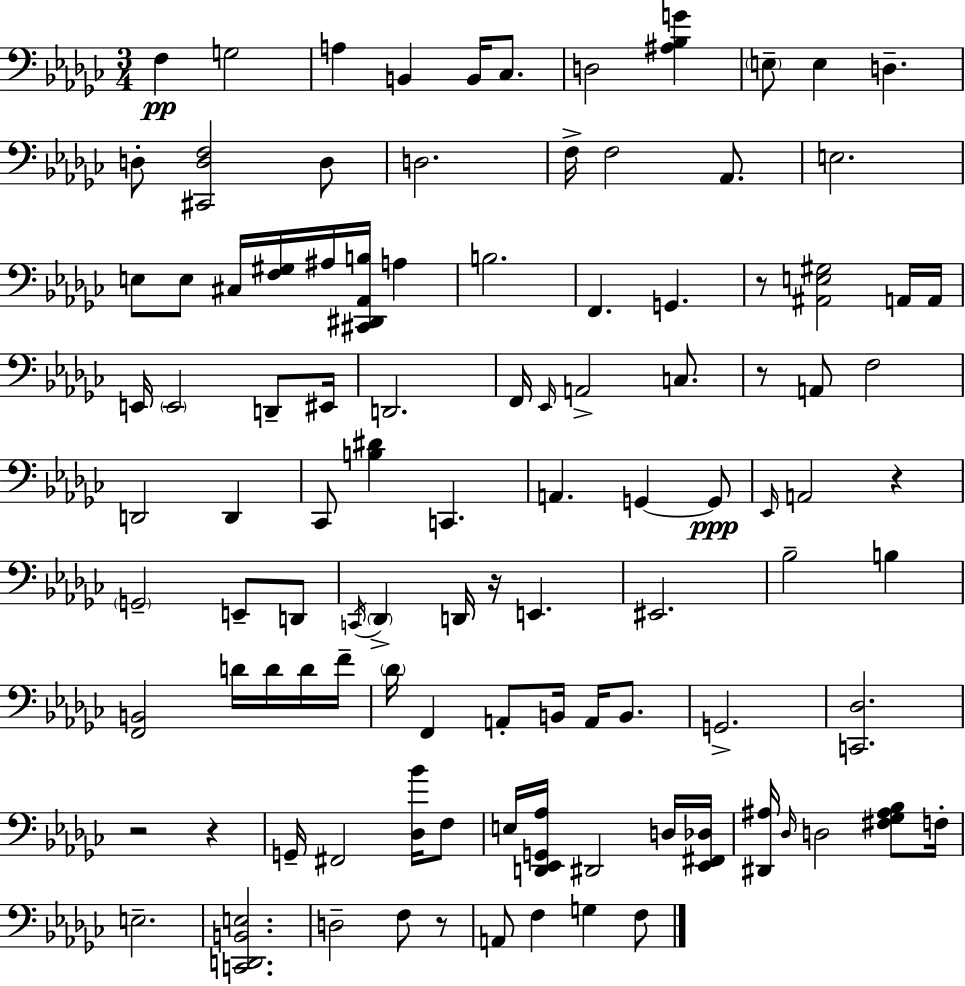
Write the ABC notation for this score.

X:1
T:
M:3/4
L:1/8
K:Ebm clef=bass
!pp!F,2 =G,4 | =A,2 =B,,2 =B,,/2 C,3/2 | =D,4 [^A,B,=G]2 | !tenuto!=E, =E,2 !tenuto!=D,3 |
.=D, [^C,,=D,F,]4 =D, | =D,6 | !accent!F,/2 F,4 A,,3/2 | =E,6 |
=E, =E, ^C,/2 [F,^G,]/2 ^A,/2 [^C,,^D,,_A,,=B,]/2 =A,2 | =B,6 | F,,3 =G,,3 | z [^A,,=E,^G,]4 =A,,/2 =A,,/2 |
=E,,/2 =E,,4 !tenuto!=D,, ^E,,/2 | =D,,6 | F,,/2 {E,,/2} !accent!=A,,4 =C,3/2 | z =A,, F,4 |
=D,,4 =D,,2 | C,, [=B,^D]2 =C,,3 | =A,,3 =G,,2- !ppp!=G,, | {E,,/2} =A,,4 z2 |
!tenuto!=G,,4 !tenuto!=E,, =D,, | {/=C,,/2} !accent!D,,2 =D,,/2 z/2 =E,,3 | ^E,,6 | !tenuto!B,4 =B,2 |
[F,,=B,,]4 =D/2 =D/2 =D/2 !tenuto!F/2 | D/2 F,,2 .=A,, =B,,/2 =A,,/2 =B,,3/2 | !accent!=G,,6 | [=C,,D,]6 |
z4 z2 | !tenuto!=G,,/2 ^F,,4 [D,B]/2 =F, | =E,/2 [=D,,_E,,=G,,A,]/2 ^D,,4 =D,/2 [_E,,^F,,_D,]/2 | [^D,,^A,]/2 {_D,/2} =D,4 [^F,G,^A,B,] .=F,/2 |
!tenuto!=E,6 | [=C,,=D,,=B,,=E,]6 | !tenuto!=D,4 F, z | =A,, F,2 =G,2 F, |]